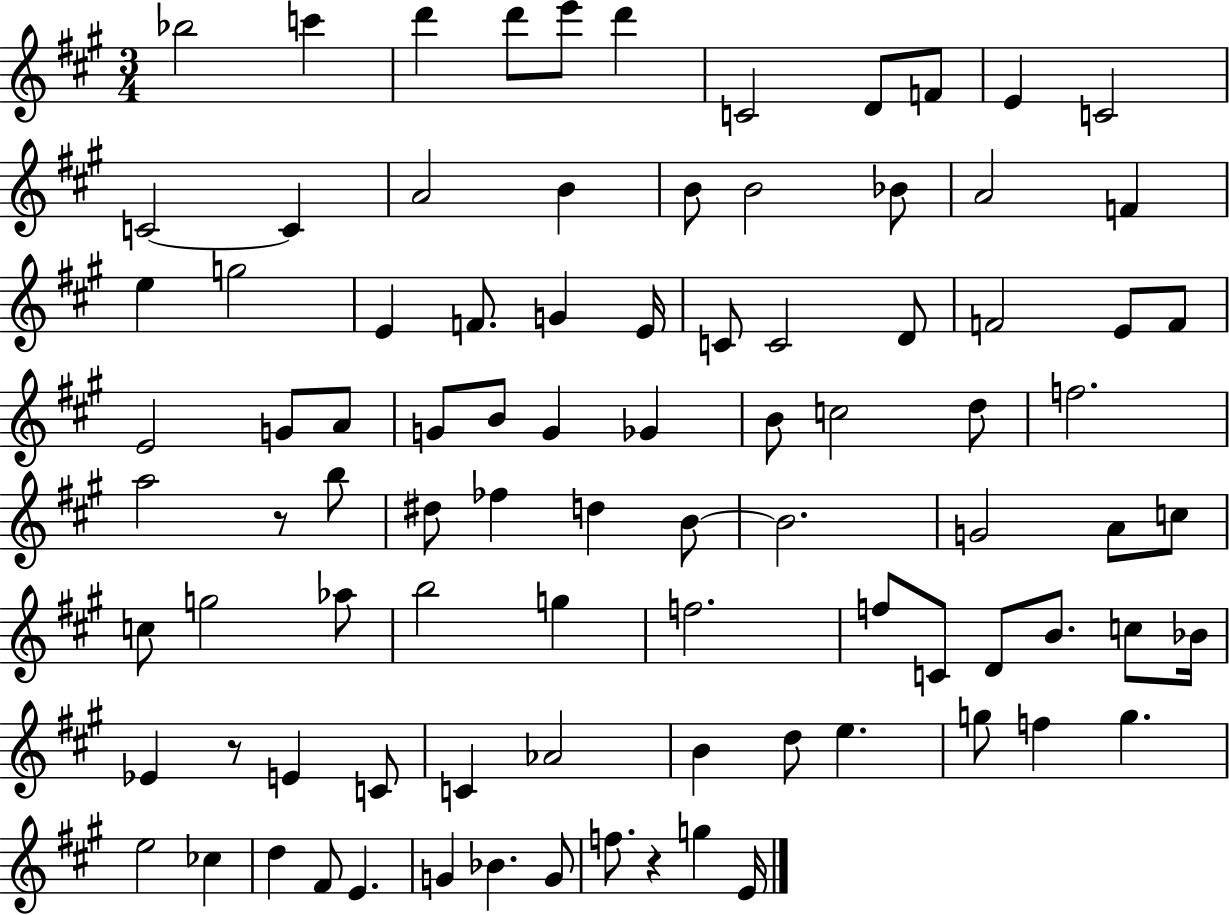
Bb5/h C6/q D6/q D6/e E6/e D6/q C4/h D4/e F4/e E4/q C4/h C4/h C4/q A4/h B4/q B4/e B4/h Bb4/e A4/h F4/q E5/q G5/h E4/q F4/e. G4/q E4/s C4/e C4/h D4/e F4/h E4/e F4/e E4/h G4/e A4/e G4/e B4/e G4/q Gb4/q B4/e C5/h D5/e F5/h. A5/h R/e B5/e D#5/e Fb5/q D5/q B4/e B4/h. G4/h A4/e C5/e C5/e G5/h Ab5/e B5/h G5/q F5/h. F5/e C4/e D4/e B4/e. C5/e Bb4/s Eb4/q R/e E4/q C4/e C4/q Ab4/h B4/q D5/e E5/q. G5/e F5/q G5/q. E5/h Cb5/q D5/q F#4/e E4/q. G4/q Bb4/q. G4/e F5/e. R/q G5/q E4/s